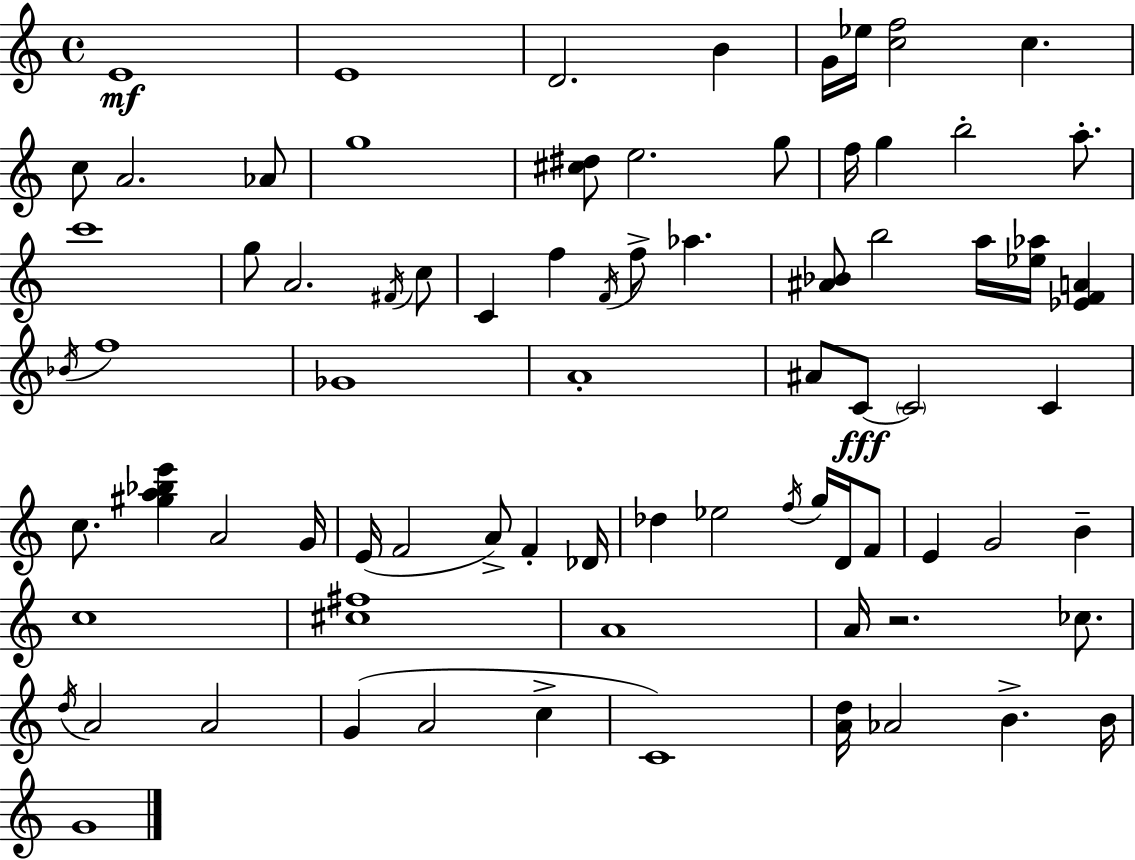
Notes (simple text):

E4/w E4/w D4/h. B4/q G4/s Eb5/s [C5,F5]/h C5/q. C5/e A4/h. Ab4/e G5/w [C#5,D#5]/e E5/h. G5/e F5/s G5/q B5/h A5/e. C6/w G5/e A4/h. {F#4/s} C5/e C4/q F5/q {F4/s} F5/e Ab5/q. [A#4,Bb4]/e B5/h A5/s [Eb5,Ab5]/s [Eb4,F4,A4]/q {Bb4/s} F5/w Gb4/w A4/w A#4/e C4/e C4/h C4/q C5/e. [G#5,A5,Bb5,E6]/q A4/h G4/s E4/s F4/h A4/e F4/q Db4/s Db5/q Eb5/h {F5/s} G5/s D4/s F4/e E4/q G4/h B4/q C5/w [C#5,F#5]/w A4/w A4/s R/h. Cb5/e. {D5/s} A4/h A4/h G4/q A4/h C5/q C4/w [A4,D5]/s Ab4/h B4/q. B4/s G4/w